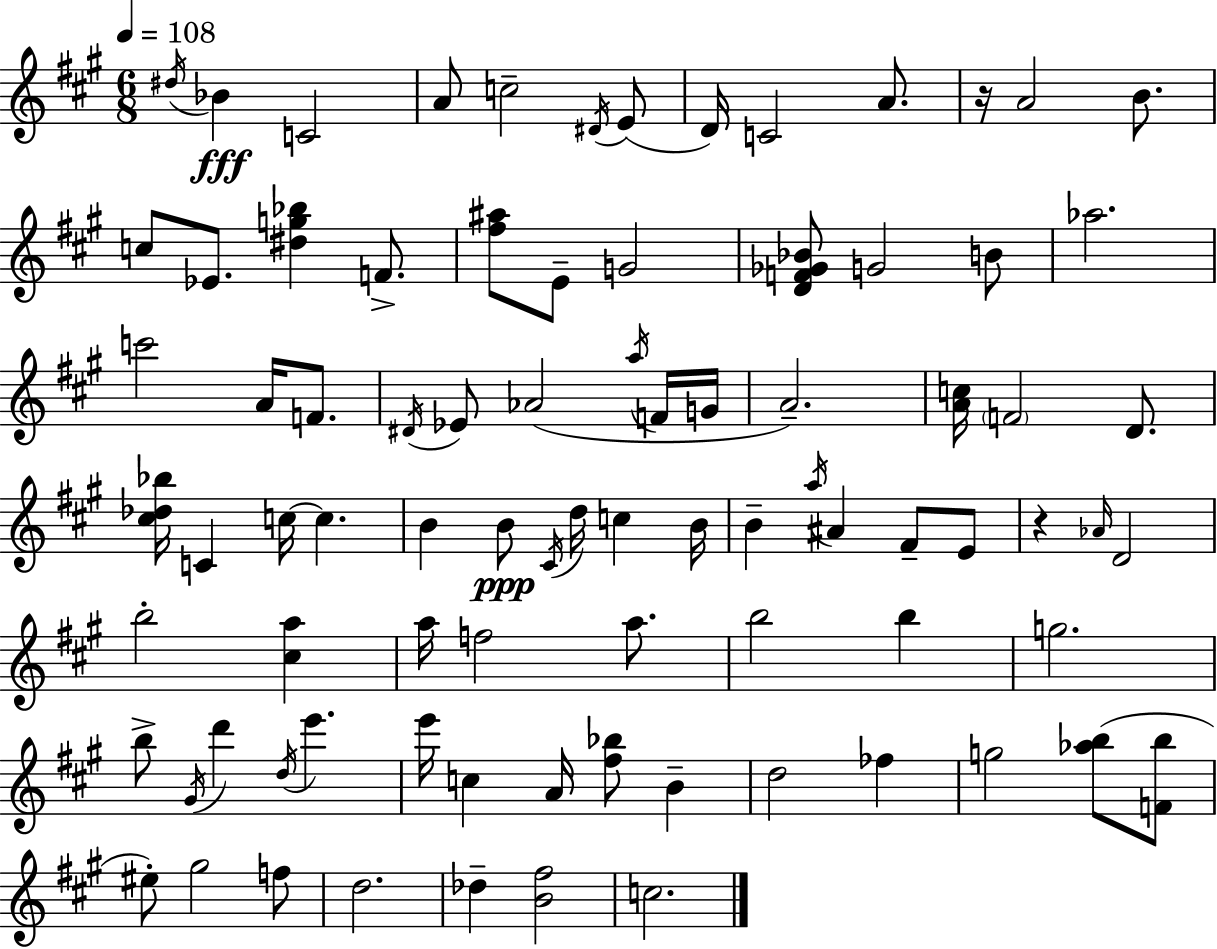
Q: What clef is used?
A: treble